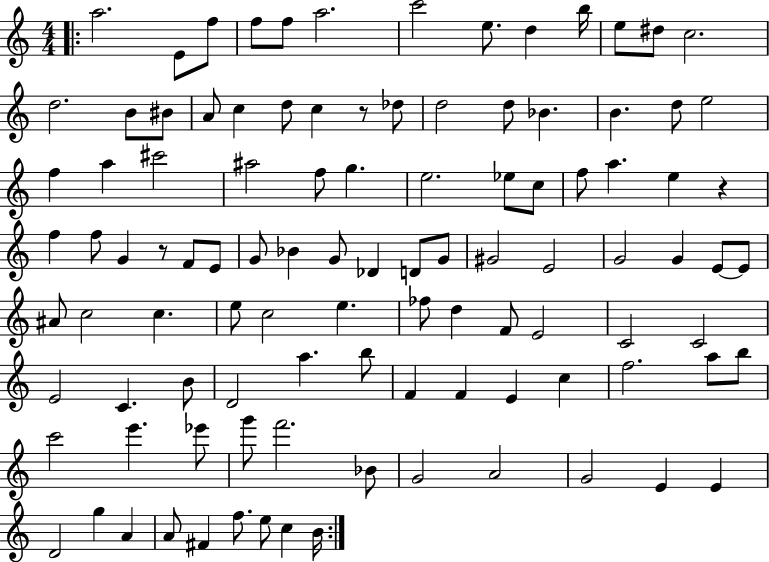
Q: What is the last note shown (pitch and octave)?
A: B4